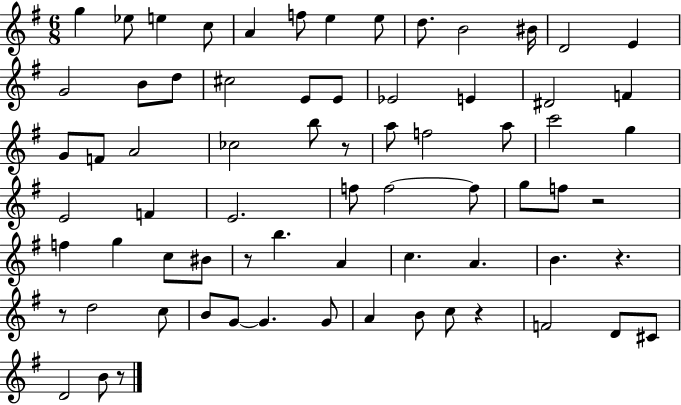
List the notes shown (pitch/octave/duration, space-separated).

G5/q Eb5/e E5/q C5/e A4/q F5/e E5/q E5/e D5/e. B4/h B#4/s D4/h E4/q G4/h B4/e D5/e C#5/h E4/e E4/e Eb4/h E4/q D#4/h F4/q G4/e F4/e A4/h Cb5/h B5/e R/e A5/e F5/h A5/e C6/h G5/q E4/h F4/q E4/h. F5/e F5/h F5/e G5/e F5/e R/h F5/q G5/q C5/e B#4/e R/e B5/q. A4/q C5/q. A4/q. B4/q. R/q. R/e D5/h C5/e B4/e G4/e G4/q. G4/e A4/q B4/e C5/e R/q F4/h D4/e C#4/e D4/h B4/e R/e